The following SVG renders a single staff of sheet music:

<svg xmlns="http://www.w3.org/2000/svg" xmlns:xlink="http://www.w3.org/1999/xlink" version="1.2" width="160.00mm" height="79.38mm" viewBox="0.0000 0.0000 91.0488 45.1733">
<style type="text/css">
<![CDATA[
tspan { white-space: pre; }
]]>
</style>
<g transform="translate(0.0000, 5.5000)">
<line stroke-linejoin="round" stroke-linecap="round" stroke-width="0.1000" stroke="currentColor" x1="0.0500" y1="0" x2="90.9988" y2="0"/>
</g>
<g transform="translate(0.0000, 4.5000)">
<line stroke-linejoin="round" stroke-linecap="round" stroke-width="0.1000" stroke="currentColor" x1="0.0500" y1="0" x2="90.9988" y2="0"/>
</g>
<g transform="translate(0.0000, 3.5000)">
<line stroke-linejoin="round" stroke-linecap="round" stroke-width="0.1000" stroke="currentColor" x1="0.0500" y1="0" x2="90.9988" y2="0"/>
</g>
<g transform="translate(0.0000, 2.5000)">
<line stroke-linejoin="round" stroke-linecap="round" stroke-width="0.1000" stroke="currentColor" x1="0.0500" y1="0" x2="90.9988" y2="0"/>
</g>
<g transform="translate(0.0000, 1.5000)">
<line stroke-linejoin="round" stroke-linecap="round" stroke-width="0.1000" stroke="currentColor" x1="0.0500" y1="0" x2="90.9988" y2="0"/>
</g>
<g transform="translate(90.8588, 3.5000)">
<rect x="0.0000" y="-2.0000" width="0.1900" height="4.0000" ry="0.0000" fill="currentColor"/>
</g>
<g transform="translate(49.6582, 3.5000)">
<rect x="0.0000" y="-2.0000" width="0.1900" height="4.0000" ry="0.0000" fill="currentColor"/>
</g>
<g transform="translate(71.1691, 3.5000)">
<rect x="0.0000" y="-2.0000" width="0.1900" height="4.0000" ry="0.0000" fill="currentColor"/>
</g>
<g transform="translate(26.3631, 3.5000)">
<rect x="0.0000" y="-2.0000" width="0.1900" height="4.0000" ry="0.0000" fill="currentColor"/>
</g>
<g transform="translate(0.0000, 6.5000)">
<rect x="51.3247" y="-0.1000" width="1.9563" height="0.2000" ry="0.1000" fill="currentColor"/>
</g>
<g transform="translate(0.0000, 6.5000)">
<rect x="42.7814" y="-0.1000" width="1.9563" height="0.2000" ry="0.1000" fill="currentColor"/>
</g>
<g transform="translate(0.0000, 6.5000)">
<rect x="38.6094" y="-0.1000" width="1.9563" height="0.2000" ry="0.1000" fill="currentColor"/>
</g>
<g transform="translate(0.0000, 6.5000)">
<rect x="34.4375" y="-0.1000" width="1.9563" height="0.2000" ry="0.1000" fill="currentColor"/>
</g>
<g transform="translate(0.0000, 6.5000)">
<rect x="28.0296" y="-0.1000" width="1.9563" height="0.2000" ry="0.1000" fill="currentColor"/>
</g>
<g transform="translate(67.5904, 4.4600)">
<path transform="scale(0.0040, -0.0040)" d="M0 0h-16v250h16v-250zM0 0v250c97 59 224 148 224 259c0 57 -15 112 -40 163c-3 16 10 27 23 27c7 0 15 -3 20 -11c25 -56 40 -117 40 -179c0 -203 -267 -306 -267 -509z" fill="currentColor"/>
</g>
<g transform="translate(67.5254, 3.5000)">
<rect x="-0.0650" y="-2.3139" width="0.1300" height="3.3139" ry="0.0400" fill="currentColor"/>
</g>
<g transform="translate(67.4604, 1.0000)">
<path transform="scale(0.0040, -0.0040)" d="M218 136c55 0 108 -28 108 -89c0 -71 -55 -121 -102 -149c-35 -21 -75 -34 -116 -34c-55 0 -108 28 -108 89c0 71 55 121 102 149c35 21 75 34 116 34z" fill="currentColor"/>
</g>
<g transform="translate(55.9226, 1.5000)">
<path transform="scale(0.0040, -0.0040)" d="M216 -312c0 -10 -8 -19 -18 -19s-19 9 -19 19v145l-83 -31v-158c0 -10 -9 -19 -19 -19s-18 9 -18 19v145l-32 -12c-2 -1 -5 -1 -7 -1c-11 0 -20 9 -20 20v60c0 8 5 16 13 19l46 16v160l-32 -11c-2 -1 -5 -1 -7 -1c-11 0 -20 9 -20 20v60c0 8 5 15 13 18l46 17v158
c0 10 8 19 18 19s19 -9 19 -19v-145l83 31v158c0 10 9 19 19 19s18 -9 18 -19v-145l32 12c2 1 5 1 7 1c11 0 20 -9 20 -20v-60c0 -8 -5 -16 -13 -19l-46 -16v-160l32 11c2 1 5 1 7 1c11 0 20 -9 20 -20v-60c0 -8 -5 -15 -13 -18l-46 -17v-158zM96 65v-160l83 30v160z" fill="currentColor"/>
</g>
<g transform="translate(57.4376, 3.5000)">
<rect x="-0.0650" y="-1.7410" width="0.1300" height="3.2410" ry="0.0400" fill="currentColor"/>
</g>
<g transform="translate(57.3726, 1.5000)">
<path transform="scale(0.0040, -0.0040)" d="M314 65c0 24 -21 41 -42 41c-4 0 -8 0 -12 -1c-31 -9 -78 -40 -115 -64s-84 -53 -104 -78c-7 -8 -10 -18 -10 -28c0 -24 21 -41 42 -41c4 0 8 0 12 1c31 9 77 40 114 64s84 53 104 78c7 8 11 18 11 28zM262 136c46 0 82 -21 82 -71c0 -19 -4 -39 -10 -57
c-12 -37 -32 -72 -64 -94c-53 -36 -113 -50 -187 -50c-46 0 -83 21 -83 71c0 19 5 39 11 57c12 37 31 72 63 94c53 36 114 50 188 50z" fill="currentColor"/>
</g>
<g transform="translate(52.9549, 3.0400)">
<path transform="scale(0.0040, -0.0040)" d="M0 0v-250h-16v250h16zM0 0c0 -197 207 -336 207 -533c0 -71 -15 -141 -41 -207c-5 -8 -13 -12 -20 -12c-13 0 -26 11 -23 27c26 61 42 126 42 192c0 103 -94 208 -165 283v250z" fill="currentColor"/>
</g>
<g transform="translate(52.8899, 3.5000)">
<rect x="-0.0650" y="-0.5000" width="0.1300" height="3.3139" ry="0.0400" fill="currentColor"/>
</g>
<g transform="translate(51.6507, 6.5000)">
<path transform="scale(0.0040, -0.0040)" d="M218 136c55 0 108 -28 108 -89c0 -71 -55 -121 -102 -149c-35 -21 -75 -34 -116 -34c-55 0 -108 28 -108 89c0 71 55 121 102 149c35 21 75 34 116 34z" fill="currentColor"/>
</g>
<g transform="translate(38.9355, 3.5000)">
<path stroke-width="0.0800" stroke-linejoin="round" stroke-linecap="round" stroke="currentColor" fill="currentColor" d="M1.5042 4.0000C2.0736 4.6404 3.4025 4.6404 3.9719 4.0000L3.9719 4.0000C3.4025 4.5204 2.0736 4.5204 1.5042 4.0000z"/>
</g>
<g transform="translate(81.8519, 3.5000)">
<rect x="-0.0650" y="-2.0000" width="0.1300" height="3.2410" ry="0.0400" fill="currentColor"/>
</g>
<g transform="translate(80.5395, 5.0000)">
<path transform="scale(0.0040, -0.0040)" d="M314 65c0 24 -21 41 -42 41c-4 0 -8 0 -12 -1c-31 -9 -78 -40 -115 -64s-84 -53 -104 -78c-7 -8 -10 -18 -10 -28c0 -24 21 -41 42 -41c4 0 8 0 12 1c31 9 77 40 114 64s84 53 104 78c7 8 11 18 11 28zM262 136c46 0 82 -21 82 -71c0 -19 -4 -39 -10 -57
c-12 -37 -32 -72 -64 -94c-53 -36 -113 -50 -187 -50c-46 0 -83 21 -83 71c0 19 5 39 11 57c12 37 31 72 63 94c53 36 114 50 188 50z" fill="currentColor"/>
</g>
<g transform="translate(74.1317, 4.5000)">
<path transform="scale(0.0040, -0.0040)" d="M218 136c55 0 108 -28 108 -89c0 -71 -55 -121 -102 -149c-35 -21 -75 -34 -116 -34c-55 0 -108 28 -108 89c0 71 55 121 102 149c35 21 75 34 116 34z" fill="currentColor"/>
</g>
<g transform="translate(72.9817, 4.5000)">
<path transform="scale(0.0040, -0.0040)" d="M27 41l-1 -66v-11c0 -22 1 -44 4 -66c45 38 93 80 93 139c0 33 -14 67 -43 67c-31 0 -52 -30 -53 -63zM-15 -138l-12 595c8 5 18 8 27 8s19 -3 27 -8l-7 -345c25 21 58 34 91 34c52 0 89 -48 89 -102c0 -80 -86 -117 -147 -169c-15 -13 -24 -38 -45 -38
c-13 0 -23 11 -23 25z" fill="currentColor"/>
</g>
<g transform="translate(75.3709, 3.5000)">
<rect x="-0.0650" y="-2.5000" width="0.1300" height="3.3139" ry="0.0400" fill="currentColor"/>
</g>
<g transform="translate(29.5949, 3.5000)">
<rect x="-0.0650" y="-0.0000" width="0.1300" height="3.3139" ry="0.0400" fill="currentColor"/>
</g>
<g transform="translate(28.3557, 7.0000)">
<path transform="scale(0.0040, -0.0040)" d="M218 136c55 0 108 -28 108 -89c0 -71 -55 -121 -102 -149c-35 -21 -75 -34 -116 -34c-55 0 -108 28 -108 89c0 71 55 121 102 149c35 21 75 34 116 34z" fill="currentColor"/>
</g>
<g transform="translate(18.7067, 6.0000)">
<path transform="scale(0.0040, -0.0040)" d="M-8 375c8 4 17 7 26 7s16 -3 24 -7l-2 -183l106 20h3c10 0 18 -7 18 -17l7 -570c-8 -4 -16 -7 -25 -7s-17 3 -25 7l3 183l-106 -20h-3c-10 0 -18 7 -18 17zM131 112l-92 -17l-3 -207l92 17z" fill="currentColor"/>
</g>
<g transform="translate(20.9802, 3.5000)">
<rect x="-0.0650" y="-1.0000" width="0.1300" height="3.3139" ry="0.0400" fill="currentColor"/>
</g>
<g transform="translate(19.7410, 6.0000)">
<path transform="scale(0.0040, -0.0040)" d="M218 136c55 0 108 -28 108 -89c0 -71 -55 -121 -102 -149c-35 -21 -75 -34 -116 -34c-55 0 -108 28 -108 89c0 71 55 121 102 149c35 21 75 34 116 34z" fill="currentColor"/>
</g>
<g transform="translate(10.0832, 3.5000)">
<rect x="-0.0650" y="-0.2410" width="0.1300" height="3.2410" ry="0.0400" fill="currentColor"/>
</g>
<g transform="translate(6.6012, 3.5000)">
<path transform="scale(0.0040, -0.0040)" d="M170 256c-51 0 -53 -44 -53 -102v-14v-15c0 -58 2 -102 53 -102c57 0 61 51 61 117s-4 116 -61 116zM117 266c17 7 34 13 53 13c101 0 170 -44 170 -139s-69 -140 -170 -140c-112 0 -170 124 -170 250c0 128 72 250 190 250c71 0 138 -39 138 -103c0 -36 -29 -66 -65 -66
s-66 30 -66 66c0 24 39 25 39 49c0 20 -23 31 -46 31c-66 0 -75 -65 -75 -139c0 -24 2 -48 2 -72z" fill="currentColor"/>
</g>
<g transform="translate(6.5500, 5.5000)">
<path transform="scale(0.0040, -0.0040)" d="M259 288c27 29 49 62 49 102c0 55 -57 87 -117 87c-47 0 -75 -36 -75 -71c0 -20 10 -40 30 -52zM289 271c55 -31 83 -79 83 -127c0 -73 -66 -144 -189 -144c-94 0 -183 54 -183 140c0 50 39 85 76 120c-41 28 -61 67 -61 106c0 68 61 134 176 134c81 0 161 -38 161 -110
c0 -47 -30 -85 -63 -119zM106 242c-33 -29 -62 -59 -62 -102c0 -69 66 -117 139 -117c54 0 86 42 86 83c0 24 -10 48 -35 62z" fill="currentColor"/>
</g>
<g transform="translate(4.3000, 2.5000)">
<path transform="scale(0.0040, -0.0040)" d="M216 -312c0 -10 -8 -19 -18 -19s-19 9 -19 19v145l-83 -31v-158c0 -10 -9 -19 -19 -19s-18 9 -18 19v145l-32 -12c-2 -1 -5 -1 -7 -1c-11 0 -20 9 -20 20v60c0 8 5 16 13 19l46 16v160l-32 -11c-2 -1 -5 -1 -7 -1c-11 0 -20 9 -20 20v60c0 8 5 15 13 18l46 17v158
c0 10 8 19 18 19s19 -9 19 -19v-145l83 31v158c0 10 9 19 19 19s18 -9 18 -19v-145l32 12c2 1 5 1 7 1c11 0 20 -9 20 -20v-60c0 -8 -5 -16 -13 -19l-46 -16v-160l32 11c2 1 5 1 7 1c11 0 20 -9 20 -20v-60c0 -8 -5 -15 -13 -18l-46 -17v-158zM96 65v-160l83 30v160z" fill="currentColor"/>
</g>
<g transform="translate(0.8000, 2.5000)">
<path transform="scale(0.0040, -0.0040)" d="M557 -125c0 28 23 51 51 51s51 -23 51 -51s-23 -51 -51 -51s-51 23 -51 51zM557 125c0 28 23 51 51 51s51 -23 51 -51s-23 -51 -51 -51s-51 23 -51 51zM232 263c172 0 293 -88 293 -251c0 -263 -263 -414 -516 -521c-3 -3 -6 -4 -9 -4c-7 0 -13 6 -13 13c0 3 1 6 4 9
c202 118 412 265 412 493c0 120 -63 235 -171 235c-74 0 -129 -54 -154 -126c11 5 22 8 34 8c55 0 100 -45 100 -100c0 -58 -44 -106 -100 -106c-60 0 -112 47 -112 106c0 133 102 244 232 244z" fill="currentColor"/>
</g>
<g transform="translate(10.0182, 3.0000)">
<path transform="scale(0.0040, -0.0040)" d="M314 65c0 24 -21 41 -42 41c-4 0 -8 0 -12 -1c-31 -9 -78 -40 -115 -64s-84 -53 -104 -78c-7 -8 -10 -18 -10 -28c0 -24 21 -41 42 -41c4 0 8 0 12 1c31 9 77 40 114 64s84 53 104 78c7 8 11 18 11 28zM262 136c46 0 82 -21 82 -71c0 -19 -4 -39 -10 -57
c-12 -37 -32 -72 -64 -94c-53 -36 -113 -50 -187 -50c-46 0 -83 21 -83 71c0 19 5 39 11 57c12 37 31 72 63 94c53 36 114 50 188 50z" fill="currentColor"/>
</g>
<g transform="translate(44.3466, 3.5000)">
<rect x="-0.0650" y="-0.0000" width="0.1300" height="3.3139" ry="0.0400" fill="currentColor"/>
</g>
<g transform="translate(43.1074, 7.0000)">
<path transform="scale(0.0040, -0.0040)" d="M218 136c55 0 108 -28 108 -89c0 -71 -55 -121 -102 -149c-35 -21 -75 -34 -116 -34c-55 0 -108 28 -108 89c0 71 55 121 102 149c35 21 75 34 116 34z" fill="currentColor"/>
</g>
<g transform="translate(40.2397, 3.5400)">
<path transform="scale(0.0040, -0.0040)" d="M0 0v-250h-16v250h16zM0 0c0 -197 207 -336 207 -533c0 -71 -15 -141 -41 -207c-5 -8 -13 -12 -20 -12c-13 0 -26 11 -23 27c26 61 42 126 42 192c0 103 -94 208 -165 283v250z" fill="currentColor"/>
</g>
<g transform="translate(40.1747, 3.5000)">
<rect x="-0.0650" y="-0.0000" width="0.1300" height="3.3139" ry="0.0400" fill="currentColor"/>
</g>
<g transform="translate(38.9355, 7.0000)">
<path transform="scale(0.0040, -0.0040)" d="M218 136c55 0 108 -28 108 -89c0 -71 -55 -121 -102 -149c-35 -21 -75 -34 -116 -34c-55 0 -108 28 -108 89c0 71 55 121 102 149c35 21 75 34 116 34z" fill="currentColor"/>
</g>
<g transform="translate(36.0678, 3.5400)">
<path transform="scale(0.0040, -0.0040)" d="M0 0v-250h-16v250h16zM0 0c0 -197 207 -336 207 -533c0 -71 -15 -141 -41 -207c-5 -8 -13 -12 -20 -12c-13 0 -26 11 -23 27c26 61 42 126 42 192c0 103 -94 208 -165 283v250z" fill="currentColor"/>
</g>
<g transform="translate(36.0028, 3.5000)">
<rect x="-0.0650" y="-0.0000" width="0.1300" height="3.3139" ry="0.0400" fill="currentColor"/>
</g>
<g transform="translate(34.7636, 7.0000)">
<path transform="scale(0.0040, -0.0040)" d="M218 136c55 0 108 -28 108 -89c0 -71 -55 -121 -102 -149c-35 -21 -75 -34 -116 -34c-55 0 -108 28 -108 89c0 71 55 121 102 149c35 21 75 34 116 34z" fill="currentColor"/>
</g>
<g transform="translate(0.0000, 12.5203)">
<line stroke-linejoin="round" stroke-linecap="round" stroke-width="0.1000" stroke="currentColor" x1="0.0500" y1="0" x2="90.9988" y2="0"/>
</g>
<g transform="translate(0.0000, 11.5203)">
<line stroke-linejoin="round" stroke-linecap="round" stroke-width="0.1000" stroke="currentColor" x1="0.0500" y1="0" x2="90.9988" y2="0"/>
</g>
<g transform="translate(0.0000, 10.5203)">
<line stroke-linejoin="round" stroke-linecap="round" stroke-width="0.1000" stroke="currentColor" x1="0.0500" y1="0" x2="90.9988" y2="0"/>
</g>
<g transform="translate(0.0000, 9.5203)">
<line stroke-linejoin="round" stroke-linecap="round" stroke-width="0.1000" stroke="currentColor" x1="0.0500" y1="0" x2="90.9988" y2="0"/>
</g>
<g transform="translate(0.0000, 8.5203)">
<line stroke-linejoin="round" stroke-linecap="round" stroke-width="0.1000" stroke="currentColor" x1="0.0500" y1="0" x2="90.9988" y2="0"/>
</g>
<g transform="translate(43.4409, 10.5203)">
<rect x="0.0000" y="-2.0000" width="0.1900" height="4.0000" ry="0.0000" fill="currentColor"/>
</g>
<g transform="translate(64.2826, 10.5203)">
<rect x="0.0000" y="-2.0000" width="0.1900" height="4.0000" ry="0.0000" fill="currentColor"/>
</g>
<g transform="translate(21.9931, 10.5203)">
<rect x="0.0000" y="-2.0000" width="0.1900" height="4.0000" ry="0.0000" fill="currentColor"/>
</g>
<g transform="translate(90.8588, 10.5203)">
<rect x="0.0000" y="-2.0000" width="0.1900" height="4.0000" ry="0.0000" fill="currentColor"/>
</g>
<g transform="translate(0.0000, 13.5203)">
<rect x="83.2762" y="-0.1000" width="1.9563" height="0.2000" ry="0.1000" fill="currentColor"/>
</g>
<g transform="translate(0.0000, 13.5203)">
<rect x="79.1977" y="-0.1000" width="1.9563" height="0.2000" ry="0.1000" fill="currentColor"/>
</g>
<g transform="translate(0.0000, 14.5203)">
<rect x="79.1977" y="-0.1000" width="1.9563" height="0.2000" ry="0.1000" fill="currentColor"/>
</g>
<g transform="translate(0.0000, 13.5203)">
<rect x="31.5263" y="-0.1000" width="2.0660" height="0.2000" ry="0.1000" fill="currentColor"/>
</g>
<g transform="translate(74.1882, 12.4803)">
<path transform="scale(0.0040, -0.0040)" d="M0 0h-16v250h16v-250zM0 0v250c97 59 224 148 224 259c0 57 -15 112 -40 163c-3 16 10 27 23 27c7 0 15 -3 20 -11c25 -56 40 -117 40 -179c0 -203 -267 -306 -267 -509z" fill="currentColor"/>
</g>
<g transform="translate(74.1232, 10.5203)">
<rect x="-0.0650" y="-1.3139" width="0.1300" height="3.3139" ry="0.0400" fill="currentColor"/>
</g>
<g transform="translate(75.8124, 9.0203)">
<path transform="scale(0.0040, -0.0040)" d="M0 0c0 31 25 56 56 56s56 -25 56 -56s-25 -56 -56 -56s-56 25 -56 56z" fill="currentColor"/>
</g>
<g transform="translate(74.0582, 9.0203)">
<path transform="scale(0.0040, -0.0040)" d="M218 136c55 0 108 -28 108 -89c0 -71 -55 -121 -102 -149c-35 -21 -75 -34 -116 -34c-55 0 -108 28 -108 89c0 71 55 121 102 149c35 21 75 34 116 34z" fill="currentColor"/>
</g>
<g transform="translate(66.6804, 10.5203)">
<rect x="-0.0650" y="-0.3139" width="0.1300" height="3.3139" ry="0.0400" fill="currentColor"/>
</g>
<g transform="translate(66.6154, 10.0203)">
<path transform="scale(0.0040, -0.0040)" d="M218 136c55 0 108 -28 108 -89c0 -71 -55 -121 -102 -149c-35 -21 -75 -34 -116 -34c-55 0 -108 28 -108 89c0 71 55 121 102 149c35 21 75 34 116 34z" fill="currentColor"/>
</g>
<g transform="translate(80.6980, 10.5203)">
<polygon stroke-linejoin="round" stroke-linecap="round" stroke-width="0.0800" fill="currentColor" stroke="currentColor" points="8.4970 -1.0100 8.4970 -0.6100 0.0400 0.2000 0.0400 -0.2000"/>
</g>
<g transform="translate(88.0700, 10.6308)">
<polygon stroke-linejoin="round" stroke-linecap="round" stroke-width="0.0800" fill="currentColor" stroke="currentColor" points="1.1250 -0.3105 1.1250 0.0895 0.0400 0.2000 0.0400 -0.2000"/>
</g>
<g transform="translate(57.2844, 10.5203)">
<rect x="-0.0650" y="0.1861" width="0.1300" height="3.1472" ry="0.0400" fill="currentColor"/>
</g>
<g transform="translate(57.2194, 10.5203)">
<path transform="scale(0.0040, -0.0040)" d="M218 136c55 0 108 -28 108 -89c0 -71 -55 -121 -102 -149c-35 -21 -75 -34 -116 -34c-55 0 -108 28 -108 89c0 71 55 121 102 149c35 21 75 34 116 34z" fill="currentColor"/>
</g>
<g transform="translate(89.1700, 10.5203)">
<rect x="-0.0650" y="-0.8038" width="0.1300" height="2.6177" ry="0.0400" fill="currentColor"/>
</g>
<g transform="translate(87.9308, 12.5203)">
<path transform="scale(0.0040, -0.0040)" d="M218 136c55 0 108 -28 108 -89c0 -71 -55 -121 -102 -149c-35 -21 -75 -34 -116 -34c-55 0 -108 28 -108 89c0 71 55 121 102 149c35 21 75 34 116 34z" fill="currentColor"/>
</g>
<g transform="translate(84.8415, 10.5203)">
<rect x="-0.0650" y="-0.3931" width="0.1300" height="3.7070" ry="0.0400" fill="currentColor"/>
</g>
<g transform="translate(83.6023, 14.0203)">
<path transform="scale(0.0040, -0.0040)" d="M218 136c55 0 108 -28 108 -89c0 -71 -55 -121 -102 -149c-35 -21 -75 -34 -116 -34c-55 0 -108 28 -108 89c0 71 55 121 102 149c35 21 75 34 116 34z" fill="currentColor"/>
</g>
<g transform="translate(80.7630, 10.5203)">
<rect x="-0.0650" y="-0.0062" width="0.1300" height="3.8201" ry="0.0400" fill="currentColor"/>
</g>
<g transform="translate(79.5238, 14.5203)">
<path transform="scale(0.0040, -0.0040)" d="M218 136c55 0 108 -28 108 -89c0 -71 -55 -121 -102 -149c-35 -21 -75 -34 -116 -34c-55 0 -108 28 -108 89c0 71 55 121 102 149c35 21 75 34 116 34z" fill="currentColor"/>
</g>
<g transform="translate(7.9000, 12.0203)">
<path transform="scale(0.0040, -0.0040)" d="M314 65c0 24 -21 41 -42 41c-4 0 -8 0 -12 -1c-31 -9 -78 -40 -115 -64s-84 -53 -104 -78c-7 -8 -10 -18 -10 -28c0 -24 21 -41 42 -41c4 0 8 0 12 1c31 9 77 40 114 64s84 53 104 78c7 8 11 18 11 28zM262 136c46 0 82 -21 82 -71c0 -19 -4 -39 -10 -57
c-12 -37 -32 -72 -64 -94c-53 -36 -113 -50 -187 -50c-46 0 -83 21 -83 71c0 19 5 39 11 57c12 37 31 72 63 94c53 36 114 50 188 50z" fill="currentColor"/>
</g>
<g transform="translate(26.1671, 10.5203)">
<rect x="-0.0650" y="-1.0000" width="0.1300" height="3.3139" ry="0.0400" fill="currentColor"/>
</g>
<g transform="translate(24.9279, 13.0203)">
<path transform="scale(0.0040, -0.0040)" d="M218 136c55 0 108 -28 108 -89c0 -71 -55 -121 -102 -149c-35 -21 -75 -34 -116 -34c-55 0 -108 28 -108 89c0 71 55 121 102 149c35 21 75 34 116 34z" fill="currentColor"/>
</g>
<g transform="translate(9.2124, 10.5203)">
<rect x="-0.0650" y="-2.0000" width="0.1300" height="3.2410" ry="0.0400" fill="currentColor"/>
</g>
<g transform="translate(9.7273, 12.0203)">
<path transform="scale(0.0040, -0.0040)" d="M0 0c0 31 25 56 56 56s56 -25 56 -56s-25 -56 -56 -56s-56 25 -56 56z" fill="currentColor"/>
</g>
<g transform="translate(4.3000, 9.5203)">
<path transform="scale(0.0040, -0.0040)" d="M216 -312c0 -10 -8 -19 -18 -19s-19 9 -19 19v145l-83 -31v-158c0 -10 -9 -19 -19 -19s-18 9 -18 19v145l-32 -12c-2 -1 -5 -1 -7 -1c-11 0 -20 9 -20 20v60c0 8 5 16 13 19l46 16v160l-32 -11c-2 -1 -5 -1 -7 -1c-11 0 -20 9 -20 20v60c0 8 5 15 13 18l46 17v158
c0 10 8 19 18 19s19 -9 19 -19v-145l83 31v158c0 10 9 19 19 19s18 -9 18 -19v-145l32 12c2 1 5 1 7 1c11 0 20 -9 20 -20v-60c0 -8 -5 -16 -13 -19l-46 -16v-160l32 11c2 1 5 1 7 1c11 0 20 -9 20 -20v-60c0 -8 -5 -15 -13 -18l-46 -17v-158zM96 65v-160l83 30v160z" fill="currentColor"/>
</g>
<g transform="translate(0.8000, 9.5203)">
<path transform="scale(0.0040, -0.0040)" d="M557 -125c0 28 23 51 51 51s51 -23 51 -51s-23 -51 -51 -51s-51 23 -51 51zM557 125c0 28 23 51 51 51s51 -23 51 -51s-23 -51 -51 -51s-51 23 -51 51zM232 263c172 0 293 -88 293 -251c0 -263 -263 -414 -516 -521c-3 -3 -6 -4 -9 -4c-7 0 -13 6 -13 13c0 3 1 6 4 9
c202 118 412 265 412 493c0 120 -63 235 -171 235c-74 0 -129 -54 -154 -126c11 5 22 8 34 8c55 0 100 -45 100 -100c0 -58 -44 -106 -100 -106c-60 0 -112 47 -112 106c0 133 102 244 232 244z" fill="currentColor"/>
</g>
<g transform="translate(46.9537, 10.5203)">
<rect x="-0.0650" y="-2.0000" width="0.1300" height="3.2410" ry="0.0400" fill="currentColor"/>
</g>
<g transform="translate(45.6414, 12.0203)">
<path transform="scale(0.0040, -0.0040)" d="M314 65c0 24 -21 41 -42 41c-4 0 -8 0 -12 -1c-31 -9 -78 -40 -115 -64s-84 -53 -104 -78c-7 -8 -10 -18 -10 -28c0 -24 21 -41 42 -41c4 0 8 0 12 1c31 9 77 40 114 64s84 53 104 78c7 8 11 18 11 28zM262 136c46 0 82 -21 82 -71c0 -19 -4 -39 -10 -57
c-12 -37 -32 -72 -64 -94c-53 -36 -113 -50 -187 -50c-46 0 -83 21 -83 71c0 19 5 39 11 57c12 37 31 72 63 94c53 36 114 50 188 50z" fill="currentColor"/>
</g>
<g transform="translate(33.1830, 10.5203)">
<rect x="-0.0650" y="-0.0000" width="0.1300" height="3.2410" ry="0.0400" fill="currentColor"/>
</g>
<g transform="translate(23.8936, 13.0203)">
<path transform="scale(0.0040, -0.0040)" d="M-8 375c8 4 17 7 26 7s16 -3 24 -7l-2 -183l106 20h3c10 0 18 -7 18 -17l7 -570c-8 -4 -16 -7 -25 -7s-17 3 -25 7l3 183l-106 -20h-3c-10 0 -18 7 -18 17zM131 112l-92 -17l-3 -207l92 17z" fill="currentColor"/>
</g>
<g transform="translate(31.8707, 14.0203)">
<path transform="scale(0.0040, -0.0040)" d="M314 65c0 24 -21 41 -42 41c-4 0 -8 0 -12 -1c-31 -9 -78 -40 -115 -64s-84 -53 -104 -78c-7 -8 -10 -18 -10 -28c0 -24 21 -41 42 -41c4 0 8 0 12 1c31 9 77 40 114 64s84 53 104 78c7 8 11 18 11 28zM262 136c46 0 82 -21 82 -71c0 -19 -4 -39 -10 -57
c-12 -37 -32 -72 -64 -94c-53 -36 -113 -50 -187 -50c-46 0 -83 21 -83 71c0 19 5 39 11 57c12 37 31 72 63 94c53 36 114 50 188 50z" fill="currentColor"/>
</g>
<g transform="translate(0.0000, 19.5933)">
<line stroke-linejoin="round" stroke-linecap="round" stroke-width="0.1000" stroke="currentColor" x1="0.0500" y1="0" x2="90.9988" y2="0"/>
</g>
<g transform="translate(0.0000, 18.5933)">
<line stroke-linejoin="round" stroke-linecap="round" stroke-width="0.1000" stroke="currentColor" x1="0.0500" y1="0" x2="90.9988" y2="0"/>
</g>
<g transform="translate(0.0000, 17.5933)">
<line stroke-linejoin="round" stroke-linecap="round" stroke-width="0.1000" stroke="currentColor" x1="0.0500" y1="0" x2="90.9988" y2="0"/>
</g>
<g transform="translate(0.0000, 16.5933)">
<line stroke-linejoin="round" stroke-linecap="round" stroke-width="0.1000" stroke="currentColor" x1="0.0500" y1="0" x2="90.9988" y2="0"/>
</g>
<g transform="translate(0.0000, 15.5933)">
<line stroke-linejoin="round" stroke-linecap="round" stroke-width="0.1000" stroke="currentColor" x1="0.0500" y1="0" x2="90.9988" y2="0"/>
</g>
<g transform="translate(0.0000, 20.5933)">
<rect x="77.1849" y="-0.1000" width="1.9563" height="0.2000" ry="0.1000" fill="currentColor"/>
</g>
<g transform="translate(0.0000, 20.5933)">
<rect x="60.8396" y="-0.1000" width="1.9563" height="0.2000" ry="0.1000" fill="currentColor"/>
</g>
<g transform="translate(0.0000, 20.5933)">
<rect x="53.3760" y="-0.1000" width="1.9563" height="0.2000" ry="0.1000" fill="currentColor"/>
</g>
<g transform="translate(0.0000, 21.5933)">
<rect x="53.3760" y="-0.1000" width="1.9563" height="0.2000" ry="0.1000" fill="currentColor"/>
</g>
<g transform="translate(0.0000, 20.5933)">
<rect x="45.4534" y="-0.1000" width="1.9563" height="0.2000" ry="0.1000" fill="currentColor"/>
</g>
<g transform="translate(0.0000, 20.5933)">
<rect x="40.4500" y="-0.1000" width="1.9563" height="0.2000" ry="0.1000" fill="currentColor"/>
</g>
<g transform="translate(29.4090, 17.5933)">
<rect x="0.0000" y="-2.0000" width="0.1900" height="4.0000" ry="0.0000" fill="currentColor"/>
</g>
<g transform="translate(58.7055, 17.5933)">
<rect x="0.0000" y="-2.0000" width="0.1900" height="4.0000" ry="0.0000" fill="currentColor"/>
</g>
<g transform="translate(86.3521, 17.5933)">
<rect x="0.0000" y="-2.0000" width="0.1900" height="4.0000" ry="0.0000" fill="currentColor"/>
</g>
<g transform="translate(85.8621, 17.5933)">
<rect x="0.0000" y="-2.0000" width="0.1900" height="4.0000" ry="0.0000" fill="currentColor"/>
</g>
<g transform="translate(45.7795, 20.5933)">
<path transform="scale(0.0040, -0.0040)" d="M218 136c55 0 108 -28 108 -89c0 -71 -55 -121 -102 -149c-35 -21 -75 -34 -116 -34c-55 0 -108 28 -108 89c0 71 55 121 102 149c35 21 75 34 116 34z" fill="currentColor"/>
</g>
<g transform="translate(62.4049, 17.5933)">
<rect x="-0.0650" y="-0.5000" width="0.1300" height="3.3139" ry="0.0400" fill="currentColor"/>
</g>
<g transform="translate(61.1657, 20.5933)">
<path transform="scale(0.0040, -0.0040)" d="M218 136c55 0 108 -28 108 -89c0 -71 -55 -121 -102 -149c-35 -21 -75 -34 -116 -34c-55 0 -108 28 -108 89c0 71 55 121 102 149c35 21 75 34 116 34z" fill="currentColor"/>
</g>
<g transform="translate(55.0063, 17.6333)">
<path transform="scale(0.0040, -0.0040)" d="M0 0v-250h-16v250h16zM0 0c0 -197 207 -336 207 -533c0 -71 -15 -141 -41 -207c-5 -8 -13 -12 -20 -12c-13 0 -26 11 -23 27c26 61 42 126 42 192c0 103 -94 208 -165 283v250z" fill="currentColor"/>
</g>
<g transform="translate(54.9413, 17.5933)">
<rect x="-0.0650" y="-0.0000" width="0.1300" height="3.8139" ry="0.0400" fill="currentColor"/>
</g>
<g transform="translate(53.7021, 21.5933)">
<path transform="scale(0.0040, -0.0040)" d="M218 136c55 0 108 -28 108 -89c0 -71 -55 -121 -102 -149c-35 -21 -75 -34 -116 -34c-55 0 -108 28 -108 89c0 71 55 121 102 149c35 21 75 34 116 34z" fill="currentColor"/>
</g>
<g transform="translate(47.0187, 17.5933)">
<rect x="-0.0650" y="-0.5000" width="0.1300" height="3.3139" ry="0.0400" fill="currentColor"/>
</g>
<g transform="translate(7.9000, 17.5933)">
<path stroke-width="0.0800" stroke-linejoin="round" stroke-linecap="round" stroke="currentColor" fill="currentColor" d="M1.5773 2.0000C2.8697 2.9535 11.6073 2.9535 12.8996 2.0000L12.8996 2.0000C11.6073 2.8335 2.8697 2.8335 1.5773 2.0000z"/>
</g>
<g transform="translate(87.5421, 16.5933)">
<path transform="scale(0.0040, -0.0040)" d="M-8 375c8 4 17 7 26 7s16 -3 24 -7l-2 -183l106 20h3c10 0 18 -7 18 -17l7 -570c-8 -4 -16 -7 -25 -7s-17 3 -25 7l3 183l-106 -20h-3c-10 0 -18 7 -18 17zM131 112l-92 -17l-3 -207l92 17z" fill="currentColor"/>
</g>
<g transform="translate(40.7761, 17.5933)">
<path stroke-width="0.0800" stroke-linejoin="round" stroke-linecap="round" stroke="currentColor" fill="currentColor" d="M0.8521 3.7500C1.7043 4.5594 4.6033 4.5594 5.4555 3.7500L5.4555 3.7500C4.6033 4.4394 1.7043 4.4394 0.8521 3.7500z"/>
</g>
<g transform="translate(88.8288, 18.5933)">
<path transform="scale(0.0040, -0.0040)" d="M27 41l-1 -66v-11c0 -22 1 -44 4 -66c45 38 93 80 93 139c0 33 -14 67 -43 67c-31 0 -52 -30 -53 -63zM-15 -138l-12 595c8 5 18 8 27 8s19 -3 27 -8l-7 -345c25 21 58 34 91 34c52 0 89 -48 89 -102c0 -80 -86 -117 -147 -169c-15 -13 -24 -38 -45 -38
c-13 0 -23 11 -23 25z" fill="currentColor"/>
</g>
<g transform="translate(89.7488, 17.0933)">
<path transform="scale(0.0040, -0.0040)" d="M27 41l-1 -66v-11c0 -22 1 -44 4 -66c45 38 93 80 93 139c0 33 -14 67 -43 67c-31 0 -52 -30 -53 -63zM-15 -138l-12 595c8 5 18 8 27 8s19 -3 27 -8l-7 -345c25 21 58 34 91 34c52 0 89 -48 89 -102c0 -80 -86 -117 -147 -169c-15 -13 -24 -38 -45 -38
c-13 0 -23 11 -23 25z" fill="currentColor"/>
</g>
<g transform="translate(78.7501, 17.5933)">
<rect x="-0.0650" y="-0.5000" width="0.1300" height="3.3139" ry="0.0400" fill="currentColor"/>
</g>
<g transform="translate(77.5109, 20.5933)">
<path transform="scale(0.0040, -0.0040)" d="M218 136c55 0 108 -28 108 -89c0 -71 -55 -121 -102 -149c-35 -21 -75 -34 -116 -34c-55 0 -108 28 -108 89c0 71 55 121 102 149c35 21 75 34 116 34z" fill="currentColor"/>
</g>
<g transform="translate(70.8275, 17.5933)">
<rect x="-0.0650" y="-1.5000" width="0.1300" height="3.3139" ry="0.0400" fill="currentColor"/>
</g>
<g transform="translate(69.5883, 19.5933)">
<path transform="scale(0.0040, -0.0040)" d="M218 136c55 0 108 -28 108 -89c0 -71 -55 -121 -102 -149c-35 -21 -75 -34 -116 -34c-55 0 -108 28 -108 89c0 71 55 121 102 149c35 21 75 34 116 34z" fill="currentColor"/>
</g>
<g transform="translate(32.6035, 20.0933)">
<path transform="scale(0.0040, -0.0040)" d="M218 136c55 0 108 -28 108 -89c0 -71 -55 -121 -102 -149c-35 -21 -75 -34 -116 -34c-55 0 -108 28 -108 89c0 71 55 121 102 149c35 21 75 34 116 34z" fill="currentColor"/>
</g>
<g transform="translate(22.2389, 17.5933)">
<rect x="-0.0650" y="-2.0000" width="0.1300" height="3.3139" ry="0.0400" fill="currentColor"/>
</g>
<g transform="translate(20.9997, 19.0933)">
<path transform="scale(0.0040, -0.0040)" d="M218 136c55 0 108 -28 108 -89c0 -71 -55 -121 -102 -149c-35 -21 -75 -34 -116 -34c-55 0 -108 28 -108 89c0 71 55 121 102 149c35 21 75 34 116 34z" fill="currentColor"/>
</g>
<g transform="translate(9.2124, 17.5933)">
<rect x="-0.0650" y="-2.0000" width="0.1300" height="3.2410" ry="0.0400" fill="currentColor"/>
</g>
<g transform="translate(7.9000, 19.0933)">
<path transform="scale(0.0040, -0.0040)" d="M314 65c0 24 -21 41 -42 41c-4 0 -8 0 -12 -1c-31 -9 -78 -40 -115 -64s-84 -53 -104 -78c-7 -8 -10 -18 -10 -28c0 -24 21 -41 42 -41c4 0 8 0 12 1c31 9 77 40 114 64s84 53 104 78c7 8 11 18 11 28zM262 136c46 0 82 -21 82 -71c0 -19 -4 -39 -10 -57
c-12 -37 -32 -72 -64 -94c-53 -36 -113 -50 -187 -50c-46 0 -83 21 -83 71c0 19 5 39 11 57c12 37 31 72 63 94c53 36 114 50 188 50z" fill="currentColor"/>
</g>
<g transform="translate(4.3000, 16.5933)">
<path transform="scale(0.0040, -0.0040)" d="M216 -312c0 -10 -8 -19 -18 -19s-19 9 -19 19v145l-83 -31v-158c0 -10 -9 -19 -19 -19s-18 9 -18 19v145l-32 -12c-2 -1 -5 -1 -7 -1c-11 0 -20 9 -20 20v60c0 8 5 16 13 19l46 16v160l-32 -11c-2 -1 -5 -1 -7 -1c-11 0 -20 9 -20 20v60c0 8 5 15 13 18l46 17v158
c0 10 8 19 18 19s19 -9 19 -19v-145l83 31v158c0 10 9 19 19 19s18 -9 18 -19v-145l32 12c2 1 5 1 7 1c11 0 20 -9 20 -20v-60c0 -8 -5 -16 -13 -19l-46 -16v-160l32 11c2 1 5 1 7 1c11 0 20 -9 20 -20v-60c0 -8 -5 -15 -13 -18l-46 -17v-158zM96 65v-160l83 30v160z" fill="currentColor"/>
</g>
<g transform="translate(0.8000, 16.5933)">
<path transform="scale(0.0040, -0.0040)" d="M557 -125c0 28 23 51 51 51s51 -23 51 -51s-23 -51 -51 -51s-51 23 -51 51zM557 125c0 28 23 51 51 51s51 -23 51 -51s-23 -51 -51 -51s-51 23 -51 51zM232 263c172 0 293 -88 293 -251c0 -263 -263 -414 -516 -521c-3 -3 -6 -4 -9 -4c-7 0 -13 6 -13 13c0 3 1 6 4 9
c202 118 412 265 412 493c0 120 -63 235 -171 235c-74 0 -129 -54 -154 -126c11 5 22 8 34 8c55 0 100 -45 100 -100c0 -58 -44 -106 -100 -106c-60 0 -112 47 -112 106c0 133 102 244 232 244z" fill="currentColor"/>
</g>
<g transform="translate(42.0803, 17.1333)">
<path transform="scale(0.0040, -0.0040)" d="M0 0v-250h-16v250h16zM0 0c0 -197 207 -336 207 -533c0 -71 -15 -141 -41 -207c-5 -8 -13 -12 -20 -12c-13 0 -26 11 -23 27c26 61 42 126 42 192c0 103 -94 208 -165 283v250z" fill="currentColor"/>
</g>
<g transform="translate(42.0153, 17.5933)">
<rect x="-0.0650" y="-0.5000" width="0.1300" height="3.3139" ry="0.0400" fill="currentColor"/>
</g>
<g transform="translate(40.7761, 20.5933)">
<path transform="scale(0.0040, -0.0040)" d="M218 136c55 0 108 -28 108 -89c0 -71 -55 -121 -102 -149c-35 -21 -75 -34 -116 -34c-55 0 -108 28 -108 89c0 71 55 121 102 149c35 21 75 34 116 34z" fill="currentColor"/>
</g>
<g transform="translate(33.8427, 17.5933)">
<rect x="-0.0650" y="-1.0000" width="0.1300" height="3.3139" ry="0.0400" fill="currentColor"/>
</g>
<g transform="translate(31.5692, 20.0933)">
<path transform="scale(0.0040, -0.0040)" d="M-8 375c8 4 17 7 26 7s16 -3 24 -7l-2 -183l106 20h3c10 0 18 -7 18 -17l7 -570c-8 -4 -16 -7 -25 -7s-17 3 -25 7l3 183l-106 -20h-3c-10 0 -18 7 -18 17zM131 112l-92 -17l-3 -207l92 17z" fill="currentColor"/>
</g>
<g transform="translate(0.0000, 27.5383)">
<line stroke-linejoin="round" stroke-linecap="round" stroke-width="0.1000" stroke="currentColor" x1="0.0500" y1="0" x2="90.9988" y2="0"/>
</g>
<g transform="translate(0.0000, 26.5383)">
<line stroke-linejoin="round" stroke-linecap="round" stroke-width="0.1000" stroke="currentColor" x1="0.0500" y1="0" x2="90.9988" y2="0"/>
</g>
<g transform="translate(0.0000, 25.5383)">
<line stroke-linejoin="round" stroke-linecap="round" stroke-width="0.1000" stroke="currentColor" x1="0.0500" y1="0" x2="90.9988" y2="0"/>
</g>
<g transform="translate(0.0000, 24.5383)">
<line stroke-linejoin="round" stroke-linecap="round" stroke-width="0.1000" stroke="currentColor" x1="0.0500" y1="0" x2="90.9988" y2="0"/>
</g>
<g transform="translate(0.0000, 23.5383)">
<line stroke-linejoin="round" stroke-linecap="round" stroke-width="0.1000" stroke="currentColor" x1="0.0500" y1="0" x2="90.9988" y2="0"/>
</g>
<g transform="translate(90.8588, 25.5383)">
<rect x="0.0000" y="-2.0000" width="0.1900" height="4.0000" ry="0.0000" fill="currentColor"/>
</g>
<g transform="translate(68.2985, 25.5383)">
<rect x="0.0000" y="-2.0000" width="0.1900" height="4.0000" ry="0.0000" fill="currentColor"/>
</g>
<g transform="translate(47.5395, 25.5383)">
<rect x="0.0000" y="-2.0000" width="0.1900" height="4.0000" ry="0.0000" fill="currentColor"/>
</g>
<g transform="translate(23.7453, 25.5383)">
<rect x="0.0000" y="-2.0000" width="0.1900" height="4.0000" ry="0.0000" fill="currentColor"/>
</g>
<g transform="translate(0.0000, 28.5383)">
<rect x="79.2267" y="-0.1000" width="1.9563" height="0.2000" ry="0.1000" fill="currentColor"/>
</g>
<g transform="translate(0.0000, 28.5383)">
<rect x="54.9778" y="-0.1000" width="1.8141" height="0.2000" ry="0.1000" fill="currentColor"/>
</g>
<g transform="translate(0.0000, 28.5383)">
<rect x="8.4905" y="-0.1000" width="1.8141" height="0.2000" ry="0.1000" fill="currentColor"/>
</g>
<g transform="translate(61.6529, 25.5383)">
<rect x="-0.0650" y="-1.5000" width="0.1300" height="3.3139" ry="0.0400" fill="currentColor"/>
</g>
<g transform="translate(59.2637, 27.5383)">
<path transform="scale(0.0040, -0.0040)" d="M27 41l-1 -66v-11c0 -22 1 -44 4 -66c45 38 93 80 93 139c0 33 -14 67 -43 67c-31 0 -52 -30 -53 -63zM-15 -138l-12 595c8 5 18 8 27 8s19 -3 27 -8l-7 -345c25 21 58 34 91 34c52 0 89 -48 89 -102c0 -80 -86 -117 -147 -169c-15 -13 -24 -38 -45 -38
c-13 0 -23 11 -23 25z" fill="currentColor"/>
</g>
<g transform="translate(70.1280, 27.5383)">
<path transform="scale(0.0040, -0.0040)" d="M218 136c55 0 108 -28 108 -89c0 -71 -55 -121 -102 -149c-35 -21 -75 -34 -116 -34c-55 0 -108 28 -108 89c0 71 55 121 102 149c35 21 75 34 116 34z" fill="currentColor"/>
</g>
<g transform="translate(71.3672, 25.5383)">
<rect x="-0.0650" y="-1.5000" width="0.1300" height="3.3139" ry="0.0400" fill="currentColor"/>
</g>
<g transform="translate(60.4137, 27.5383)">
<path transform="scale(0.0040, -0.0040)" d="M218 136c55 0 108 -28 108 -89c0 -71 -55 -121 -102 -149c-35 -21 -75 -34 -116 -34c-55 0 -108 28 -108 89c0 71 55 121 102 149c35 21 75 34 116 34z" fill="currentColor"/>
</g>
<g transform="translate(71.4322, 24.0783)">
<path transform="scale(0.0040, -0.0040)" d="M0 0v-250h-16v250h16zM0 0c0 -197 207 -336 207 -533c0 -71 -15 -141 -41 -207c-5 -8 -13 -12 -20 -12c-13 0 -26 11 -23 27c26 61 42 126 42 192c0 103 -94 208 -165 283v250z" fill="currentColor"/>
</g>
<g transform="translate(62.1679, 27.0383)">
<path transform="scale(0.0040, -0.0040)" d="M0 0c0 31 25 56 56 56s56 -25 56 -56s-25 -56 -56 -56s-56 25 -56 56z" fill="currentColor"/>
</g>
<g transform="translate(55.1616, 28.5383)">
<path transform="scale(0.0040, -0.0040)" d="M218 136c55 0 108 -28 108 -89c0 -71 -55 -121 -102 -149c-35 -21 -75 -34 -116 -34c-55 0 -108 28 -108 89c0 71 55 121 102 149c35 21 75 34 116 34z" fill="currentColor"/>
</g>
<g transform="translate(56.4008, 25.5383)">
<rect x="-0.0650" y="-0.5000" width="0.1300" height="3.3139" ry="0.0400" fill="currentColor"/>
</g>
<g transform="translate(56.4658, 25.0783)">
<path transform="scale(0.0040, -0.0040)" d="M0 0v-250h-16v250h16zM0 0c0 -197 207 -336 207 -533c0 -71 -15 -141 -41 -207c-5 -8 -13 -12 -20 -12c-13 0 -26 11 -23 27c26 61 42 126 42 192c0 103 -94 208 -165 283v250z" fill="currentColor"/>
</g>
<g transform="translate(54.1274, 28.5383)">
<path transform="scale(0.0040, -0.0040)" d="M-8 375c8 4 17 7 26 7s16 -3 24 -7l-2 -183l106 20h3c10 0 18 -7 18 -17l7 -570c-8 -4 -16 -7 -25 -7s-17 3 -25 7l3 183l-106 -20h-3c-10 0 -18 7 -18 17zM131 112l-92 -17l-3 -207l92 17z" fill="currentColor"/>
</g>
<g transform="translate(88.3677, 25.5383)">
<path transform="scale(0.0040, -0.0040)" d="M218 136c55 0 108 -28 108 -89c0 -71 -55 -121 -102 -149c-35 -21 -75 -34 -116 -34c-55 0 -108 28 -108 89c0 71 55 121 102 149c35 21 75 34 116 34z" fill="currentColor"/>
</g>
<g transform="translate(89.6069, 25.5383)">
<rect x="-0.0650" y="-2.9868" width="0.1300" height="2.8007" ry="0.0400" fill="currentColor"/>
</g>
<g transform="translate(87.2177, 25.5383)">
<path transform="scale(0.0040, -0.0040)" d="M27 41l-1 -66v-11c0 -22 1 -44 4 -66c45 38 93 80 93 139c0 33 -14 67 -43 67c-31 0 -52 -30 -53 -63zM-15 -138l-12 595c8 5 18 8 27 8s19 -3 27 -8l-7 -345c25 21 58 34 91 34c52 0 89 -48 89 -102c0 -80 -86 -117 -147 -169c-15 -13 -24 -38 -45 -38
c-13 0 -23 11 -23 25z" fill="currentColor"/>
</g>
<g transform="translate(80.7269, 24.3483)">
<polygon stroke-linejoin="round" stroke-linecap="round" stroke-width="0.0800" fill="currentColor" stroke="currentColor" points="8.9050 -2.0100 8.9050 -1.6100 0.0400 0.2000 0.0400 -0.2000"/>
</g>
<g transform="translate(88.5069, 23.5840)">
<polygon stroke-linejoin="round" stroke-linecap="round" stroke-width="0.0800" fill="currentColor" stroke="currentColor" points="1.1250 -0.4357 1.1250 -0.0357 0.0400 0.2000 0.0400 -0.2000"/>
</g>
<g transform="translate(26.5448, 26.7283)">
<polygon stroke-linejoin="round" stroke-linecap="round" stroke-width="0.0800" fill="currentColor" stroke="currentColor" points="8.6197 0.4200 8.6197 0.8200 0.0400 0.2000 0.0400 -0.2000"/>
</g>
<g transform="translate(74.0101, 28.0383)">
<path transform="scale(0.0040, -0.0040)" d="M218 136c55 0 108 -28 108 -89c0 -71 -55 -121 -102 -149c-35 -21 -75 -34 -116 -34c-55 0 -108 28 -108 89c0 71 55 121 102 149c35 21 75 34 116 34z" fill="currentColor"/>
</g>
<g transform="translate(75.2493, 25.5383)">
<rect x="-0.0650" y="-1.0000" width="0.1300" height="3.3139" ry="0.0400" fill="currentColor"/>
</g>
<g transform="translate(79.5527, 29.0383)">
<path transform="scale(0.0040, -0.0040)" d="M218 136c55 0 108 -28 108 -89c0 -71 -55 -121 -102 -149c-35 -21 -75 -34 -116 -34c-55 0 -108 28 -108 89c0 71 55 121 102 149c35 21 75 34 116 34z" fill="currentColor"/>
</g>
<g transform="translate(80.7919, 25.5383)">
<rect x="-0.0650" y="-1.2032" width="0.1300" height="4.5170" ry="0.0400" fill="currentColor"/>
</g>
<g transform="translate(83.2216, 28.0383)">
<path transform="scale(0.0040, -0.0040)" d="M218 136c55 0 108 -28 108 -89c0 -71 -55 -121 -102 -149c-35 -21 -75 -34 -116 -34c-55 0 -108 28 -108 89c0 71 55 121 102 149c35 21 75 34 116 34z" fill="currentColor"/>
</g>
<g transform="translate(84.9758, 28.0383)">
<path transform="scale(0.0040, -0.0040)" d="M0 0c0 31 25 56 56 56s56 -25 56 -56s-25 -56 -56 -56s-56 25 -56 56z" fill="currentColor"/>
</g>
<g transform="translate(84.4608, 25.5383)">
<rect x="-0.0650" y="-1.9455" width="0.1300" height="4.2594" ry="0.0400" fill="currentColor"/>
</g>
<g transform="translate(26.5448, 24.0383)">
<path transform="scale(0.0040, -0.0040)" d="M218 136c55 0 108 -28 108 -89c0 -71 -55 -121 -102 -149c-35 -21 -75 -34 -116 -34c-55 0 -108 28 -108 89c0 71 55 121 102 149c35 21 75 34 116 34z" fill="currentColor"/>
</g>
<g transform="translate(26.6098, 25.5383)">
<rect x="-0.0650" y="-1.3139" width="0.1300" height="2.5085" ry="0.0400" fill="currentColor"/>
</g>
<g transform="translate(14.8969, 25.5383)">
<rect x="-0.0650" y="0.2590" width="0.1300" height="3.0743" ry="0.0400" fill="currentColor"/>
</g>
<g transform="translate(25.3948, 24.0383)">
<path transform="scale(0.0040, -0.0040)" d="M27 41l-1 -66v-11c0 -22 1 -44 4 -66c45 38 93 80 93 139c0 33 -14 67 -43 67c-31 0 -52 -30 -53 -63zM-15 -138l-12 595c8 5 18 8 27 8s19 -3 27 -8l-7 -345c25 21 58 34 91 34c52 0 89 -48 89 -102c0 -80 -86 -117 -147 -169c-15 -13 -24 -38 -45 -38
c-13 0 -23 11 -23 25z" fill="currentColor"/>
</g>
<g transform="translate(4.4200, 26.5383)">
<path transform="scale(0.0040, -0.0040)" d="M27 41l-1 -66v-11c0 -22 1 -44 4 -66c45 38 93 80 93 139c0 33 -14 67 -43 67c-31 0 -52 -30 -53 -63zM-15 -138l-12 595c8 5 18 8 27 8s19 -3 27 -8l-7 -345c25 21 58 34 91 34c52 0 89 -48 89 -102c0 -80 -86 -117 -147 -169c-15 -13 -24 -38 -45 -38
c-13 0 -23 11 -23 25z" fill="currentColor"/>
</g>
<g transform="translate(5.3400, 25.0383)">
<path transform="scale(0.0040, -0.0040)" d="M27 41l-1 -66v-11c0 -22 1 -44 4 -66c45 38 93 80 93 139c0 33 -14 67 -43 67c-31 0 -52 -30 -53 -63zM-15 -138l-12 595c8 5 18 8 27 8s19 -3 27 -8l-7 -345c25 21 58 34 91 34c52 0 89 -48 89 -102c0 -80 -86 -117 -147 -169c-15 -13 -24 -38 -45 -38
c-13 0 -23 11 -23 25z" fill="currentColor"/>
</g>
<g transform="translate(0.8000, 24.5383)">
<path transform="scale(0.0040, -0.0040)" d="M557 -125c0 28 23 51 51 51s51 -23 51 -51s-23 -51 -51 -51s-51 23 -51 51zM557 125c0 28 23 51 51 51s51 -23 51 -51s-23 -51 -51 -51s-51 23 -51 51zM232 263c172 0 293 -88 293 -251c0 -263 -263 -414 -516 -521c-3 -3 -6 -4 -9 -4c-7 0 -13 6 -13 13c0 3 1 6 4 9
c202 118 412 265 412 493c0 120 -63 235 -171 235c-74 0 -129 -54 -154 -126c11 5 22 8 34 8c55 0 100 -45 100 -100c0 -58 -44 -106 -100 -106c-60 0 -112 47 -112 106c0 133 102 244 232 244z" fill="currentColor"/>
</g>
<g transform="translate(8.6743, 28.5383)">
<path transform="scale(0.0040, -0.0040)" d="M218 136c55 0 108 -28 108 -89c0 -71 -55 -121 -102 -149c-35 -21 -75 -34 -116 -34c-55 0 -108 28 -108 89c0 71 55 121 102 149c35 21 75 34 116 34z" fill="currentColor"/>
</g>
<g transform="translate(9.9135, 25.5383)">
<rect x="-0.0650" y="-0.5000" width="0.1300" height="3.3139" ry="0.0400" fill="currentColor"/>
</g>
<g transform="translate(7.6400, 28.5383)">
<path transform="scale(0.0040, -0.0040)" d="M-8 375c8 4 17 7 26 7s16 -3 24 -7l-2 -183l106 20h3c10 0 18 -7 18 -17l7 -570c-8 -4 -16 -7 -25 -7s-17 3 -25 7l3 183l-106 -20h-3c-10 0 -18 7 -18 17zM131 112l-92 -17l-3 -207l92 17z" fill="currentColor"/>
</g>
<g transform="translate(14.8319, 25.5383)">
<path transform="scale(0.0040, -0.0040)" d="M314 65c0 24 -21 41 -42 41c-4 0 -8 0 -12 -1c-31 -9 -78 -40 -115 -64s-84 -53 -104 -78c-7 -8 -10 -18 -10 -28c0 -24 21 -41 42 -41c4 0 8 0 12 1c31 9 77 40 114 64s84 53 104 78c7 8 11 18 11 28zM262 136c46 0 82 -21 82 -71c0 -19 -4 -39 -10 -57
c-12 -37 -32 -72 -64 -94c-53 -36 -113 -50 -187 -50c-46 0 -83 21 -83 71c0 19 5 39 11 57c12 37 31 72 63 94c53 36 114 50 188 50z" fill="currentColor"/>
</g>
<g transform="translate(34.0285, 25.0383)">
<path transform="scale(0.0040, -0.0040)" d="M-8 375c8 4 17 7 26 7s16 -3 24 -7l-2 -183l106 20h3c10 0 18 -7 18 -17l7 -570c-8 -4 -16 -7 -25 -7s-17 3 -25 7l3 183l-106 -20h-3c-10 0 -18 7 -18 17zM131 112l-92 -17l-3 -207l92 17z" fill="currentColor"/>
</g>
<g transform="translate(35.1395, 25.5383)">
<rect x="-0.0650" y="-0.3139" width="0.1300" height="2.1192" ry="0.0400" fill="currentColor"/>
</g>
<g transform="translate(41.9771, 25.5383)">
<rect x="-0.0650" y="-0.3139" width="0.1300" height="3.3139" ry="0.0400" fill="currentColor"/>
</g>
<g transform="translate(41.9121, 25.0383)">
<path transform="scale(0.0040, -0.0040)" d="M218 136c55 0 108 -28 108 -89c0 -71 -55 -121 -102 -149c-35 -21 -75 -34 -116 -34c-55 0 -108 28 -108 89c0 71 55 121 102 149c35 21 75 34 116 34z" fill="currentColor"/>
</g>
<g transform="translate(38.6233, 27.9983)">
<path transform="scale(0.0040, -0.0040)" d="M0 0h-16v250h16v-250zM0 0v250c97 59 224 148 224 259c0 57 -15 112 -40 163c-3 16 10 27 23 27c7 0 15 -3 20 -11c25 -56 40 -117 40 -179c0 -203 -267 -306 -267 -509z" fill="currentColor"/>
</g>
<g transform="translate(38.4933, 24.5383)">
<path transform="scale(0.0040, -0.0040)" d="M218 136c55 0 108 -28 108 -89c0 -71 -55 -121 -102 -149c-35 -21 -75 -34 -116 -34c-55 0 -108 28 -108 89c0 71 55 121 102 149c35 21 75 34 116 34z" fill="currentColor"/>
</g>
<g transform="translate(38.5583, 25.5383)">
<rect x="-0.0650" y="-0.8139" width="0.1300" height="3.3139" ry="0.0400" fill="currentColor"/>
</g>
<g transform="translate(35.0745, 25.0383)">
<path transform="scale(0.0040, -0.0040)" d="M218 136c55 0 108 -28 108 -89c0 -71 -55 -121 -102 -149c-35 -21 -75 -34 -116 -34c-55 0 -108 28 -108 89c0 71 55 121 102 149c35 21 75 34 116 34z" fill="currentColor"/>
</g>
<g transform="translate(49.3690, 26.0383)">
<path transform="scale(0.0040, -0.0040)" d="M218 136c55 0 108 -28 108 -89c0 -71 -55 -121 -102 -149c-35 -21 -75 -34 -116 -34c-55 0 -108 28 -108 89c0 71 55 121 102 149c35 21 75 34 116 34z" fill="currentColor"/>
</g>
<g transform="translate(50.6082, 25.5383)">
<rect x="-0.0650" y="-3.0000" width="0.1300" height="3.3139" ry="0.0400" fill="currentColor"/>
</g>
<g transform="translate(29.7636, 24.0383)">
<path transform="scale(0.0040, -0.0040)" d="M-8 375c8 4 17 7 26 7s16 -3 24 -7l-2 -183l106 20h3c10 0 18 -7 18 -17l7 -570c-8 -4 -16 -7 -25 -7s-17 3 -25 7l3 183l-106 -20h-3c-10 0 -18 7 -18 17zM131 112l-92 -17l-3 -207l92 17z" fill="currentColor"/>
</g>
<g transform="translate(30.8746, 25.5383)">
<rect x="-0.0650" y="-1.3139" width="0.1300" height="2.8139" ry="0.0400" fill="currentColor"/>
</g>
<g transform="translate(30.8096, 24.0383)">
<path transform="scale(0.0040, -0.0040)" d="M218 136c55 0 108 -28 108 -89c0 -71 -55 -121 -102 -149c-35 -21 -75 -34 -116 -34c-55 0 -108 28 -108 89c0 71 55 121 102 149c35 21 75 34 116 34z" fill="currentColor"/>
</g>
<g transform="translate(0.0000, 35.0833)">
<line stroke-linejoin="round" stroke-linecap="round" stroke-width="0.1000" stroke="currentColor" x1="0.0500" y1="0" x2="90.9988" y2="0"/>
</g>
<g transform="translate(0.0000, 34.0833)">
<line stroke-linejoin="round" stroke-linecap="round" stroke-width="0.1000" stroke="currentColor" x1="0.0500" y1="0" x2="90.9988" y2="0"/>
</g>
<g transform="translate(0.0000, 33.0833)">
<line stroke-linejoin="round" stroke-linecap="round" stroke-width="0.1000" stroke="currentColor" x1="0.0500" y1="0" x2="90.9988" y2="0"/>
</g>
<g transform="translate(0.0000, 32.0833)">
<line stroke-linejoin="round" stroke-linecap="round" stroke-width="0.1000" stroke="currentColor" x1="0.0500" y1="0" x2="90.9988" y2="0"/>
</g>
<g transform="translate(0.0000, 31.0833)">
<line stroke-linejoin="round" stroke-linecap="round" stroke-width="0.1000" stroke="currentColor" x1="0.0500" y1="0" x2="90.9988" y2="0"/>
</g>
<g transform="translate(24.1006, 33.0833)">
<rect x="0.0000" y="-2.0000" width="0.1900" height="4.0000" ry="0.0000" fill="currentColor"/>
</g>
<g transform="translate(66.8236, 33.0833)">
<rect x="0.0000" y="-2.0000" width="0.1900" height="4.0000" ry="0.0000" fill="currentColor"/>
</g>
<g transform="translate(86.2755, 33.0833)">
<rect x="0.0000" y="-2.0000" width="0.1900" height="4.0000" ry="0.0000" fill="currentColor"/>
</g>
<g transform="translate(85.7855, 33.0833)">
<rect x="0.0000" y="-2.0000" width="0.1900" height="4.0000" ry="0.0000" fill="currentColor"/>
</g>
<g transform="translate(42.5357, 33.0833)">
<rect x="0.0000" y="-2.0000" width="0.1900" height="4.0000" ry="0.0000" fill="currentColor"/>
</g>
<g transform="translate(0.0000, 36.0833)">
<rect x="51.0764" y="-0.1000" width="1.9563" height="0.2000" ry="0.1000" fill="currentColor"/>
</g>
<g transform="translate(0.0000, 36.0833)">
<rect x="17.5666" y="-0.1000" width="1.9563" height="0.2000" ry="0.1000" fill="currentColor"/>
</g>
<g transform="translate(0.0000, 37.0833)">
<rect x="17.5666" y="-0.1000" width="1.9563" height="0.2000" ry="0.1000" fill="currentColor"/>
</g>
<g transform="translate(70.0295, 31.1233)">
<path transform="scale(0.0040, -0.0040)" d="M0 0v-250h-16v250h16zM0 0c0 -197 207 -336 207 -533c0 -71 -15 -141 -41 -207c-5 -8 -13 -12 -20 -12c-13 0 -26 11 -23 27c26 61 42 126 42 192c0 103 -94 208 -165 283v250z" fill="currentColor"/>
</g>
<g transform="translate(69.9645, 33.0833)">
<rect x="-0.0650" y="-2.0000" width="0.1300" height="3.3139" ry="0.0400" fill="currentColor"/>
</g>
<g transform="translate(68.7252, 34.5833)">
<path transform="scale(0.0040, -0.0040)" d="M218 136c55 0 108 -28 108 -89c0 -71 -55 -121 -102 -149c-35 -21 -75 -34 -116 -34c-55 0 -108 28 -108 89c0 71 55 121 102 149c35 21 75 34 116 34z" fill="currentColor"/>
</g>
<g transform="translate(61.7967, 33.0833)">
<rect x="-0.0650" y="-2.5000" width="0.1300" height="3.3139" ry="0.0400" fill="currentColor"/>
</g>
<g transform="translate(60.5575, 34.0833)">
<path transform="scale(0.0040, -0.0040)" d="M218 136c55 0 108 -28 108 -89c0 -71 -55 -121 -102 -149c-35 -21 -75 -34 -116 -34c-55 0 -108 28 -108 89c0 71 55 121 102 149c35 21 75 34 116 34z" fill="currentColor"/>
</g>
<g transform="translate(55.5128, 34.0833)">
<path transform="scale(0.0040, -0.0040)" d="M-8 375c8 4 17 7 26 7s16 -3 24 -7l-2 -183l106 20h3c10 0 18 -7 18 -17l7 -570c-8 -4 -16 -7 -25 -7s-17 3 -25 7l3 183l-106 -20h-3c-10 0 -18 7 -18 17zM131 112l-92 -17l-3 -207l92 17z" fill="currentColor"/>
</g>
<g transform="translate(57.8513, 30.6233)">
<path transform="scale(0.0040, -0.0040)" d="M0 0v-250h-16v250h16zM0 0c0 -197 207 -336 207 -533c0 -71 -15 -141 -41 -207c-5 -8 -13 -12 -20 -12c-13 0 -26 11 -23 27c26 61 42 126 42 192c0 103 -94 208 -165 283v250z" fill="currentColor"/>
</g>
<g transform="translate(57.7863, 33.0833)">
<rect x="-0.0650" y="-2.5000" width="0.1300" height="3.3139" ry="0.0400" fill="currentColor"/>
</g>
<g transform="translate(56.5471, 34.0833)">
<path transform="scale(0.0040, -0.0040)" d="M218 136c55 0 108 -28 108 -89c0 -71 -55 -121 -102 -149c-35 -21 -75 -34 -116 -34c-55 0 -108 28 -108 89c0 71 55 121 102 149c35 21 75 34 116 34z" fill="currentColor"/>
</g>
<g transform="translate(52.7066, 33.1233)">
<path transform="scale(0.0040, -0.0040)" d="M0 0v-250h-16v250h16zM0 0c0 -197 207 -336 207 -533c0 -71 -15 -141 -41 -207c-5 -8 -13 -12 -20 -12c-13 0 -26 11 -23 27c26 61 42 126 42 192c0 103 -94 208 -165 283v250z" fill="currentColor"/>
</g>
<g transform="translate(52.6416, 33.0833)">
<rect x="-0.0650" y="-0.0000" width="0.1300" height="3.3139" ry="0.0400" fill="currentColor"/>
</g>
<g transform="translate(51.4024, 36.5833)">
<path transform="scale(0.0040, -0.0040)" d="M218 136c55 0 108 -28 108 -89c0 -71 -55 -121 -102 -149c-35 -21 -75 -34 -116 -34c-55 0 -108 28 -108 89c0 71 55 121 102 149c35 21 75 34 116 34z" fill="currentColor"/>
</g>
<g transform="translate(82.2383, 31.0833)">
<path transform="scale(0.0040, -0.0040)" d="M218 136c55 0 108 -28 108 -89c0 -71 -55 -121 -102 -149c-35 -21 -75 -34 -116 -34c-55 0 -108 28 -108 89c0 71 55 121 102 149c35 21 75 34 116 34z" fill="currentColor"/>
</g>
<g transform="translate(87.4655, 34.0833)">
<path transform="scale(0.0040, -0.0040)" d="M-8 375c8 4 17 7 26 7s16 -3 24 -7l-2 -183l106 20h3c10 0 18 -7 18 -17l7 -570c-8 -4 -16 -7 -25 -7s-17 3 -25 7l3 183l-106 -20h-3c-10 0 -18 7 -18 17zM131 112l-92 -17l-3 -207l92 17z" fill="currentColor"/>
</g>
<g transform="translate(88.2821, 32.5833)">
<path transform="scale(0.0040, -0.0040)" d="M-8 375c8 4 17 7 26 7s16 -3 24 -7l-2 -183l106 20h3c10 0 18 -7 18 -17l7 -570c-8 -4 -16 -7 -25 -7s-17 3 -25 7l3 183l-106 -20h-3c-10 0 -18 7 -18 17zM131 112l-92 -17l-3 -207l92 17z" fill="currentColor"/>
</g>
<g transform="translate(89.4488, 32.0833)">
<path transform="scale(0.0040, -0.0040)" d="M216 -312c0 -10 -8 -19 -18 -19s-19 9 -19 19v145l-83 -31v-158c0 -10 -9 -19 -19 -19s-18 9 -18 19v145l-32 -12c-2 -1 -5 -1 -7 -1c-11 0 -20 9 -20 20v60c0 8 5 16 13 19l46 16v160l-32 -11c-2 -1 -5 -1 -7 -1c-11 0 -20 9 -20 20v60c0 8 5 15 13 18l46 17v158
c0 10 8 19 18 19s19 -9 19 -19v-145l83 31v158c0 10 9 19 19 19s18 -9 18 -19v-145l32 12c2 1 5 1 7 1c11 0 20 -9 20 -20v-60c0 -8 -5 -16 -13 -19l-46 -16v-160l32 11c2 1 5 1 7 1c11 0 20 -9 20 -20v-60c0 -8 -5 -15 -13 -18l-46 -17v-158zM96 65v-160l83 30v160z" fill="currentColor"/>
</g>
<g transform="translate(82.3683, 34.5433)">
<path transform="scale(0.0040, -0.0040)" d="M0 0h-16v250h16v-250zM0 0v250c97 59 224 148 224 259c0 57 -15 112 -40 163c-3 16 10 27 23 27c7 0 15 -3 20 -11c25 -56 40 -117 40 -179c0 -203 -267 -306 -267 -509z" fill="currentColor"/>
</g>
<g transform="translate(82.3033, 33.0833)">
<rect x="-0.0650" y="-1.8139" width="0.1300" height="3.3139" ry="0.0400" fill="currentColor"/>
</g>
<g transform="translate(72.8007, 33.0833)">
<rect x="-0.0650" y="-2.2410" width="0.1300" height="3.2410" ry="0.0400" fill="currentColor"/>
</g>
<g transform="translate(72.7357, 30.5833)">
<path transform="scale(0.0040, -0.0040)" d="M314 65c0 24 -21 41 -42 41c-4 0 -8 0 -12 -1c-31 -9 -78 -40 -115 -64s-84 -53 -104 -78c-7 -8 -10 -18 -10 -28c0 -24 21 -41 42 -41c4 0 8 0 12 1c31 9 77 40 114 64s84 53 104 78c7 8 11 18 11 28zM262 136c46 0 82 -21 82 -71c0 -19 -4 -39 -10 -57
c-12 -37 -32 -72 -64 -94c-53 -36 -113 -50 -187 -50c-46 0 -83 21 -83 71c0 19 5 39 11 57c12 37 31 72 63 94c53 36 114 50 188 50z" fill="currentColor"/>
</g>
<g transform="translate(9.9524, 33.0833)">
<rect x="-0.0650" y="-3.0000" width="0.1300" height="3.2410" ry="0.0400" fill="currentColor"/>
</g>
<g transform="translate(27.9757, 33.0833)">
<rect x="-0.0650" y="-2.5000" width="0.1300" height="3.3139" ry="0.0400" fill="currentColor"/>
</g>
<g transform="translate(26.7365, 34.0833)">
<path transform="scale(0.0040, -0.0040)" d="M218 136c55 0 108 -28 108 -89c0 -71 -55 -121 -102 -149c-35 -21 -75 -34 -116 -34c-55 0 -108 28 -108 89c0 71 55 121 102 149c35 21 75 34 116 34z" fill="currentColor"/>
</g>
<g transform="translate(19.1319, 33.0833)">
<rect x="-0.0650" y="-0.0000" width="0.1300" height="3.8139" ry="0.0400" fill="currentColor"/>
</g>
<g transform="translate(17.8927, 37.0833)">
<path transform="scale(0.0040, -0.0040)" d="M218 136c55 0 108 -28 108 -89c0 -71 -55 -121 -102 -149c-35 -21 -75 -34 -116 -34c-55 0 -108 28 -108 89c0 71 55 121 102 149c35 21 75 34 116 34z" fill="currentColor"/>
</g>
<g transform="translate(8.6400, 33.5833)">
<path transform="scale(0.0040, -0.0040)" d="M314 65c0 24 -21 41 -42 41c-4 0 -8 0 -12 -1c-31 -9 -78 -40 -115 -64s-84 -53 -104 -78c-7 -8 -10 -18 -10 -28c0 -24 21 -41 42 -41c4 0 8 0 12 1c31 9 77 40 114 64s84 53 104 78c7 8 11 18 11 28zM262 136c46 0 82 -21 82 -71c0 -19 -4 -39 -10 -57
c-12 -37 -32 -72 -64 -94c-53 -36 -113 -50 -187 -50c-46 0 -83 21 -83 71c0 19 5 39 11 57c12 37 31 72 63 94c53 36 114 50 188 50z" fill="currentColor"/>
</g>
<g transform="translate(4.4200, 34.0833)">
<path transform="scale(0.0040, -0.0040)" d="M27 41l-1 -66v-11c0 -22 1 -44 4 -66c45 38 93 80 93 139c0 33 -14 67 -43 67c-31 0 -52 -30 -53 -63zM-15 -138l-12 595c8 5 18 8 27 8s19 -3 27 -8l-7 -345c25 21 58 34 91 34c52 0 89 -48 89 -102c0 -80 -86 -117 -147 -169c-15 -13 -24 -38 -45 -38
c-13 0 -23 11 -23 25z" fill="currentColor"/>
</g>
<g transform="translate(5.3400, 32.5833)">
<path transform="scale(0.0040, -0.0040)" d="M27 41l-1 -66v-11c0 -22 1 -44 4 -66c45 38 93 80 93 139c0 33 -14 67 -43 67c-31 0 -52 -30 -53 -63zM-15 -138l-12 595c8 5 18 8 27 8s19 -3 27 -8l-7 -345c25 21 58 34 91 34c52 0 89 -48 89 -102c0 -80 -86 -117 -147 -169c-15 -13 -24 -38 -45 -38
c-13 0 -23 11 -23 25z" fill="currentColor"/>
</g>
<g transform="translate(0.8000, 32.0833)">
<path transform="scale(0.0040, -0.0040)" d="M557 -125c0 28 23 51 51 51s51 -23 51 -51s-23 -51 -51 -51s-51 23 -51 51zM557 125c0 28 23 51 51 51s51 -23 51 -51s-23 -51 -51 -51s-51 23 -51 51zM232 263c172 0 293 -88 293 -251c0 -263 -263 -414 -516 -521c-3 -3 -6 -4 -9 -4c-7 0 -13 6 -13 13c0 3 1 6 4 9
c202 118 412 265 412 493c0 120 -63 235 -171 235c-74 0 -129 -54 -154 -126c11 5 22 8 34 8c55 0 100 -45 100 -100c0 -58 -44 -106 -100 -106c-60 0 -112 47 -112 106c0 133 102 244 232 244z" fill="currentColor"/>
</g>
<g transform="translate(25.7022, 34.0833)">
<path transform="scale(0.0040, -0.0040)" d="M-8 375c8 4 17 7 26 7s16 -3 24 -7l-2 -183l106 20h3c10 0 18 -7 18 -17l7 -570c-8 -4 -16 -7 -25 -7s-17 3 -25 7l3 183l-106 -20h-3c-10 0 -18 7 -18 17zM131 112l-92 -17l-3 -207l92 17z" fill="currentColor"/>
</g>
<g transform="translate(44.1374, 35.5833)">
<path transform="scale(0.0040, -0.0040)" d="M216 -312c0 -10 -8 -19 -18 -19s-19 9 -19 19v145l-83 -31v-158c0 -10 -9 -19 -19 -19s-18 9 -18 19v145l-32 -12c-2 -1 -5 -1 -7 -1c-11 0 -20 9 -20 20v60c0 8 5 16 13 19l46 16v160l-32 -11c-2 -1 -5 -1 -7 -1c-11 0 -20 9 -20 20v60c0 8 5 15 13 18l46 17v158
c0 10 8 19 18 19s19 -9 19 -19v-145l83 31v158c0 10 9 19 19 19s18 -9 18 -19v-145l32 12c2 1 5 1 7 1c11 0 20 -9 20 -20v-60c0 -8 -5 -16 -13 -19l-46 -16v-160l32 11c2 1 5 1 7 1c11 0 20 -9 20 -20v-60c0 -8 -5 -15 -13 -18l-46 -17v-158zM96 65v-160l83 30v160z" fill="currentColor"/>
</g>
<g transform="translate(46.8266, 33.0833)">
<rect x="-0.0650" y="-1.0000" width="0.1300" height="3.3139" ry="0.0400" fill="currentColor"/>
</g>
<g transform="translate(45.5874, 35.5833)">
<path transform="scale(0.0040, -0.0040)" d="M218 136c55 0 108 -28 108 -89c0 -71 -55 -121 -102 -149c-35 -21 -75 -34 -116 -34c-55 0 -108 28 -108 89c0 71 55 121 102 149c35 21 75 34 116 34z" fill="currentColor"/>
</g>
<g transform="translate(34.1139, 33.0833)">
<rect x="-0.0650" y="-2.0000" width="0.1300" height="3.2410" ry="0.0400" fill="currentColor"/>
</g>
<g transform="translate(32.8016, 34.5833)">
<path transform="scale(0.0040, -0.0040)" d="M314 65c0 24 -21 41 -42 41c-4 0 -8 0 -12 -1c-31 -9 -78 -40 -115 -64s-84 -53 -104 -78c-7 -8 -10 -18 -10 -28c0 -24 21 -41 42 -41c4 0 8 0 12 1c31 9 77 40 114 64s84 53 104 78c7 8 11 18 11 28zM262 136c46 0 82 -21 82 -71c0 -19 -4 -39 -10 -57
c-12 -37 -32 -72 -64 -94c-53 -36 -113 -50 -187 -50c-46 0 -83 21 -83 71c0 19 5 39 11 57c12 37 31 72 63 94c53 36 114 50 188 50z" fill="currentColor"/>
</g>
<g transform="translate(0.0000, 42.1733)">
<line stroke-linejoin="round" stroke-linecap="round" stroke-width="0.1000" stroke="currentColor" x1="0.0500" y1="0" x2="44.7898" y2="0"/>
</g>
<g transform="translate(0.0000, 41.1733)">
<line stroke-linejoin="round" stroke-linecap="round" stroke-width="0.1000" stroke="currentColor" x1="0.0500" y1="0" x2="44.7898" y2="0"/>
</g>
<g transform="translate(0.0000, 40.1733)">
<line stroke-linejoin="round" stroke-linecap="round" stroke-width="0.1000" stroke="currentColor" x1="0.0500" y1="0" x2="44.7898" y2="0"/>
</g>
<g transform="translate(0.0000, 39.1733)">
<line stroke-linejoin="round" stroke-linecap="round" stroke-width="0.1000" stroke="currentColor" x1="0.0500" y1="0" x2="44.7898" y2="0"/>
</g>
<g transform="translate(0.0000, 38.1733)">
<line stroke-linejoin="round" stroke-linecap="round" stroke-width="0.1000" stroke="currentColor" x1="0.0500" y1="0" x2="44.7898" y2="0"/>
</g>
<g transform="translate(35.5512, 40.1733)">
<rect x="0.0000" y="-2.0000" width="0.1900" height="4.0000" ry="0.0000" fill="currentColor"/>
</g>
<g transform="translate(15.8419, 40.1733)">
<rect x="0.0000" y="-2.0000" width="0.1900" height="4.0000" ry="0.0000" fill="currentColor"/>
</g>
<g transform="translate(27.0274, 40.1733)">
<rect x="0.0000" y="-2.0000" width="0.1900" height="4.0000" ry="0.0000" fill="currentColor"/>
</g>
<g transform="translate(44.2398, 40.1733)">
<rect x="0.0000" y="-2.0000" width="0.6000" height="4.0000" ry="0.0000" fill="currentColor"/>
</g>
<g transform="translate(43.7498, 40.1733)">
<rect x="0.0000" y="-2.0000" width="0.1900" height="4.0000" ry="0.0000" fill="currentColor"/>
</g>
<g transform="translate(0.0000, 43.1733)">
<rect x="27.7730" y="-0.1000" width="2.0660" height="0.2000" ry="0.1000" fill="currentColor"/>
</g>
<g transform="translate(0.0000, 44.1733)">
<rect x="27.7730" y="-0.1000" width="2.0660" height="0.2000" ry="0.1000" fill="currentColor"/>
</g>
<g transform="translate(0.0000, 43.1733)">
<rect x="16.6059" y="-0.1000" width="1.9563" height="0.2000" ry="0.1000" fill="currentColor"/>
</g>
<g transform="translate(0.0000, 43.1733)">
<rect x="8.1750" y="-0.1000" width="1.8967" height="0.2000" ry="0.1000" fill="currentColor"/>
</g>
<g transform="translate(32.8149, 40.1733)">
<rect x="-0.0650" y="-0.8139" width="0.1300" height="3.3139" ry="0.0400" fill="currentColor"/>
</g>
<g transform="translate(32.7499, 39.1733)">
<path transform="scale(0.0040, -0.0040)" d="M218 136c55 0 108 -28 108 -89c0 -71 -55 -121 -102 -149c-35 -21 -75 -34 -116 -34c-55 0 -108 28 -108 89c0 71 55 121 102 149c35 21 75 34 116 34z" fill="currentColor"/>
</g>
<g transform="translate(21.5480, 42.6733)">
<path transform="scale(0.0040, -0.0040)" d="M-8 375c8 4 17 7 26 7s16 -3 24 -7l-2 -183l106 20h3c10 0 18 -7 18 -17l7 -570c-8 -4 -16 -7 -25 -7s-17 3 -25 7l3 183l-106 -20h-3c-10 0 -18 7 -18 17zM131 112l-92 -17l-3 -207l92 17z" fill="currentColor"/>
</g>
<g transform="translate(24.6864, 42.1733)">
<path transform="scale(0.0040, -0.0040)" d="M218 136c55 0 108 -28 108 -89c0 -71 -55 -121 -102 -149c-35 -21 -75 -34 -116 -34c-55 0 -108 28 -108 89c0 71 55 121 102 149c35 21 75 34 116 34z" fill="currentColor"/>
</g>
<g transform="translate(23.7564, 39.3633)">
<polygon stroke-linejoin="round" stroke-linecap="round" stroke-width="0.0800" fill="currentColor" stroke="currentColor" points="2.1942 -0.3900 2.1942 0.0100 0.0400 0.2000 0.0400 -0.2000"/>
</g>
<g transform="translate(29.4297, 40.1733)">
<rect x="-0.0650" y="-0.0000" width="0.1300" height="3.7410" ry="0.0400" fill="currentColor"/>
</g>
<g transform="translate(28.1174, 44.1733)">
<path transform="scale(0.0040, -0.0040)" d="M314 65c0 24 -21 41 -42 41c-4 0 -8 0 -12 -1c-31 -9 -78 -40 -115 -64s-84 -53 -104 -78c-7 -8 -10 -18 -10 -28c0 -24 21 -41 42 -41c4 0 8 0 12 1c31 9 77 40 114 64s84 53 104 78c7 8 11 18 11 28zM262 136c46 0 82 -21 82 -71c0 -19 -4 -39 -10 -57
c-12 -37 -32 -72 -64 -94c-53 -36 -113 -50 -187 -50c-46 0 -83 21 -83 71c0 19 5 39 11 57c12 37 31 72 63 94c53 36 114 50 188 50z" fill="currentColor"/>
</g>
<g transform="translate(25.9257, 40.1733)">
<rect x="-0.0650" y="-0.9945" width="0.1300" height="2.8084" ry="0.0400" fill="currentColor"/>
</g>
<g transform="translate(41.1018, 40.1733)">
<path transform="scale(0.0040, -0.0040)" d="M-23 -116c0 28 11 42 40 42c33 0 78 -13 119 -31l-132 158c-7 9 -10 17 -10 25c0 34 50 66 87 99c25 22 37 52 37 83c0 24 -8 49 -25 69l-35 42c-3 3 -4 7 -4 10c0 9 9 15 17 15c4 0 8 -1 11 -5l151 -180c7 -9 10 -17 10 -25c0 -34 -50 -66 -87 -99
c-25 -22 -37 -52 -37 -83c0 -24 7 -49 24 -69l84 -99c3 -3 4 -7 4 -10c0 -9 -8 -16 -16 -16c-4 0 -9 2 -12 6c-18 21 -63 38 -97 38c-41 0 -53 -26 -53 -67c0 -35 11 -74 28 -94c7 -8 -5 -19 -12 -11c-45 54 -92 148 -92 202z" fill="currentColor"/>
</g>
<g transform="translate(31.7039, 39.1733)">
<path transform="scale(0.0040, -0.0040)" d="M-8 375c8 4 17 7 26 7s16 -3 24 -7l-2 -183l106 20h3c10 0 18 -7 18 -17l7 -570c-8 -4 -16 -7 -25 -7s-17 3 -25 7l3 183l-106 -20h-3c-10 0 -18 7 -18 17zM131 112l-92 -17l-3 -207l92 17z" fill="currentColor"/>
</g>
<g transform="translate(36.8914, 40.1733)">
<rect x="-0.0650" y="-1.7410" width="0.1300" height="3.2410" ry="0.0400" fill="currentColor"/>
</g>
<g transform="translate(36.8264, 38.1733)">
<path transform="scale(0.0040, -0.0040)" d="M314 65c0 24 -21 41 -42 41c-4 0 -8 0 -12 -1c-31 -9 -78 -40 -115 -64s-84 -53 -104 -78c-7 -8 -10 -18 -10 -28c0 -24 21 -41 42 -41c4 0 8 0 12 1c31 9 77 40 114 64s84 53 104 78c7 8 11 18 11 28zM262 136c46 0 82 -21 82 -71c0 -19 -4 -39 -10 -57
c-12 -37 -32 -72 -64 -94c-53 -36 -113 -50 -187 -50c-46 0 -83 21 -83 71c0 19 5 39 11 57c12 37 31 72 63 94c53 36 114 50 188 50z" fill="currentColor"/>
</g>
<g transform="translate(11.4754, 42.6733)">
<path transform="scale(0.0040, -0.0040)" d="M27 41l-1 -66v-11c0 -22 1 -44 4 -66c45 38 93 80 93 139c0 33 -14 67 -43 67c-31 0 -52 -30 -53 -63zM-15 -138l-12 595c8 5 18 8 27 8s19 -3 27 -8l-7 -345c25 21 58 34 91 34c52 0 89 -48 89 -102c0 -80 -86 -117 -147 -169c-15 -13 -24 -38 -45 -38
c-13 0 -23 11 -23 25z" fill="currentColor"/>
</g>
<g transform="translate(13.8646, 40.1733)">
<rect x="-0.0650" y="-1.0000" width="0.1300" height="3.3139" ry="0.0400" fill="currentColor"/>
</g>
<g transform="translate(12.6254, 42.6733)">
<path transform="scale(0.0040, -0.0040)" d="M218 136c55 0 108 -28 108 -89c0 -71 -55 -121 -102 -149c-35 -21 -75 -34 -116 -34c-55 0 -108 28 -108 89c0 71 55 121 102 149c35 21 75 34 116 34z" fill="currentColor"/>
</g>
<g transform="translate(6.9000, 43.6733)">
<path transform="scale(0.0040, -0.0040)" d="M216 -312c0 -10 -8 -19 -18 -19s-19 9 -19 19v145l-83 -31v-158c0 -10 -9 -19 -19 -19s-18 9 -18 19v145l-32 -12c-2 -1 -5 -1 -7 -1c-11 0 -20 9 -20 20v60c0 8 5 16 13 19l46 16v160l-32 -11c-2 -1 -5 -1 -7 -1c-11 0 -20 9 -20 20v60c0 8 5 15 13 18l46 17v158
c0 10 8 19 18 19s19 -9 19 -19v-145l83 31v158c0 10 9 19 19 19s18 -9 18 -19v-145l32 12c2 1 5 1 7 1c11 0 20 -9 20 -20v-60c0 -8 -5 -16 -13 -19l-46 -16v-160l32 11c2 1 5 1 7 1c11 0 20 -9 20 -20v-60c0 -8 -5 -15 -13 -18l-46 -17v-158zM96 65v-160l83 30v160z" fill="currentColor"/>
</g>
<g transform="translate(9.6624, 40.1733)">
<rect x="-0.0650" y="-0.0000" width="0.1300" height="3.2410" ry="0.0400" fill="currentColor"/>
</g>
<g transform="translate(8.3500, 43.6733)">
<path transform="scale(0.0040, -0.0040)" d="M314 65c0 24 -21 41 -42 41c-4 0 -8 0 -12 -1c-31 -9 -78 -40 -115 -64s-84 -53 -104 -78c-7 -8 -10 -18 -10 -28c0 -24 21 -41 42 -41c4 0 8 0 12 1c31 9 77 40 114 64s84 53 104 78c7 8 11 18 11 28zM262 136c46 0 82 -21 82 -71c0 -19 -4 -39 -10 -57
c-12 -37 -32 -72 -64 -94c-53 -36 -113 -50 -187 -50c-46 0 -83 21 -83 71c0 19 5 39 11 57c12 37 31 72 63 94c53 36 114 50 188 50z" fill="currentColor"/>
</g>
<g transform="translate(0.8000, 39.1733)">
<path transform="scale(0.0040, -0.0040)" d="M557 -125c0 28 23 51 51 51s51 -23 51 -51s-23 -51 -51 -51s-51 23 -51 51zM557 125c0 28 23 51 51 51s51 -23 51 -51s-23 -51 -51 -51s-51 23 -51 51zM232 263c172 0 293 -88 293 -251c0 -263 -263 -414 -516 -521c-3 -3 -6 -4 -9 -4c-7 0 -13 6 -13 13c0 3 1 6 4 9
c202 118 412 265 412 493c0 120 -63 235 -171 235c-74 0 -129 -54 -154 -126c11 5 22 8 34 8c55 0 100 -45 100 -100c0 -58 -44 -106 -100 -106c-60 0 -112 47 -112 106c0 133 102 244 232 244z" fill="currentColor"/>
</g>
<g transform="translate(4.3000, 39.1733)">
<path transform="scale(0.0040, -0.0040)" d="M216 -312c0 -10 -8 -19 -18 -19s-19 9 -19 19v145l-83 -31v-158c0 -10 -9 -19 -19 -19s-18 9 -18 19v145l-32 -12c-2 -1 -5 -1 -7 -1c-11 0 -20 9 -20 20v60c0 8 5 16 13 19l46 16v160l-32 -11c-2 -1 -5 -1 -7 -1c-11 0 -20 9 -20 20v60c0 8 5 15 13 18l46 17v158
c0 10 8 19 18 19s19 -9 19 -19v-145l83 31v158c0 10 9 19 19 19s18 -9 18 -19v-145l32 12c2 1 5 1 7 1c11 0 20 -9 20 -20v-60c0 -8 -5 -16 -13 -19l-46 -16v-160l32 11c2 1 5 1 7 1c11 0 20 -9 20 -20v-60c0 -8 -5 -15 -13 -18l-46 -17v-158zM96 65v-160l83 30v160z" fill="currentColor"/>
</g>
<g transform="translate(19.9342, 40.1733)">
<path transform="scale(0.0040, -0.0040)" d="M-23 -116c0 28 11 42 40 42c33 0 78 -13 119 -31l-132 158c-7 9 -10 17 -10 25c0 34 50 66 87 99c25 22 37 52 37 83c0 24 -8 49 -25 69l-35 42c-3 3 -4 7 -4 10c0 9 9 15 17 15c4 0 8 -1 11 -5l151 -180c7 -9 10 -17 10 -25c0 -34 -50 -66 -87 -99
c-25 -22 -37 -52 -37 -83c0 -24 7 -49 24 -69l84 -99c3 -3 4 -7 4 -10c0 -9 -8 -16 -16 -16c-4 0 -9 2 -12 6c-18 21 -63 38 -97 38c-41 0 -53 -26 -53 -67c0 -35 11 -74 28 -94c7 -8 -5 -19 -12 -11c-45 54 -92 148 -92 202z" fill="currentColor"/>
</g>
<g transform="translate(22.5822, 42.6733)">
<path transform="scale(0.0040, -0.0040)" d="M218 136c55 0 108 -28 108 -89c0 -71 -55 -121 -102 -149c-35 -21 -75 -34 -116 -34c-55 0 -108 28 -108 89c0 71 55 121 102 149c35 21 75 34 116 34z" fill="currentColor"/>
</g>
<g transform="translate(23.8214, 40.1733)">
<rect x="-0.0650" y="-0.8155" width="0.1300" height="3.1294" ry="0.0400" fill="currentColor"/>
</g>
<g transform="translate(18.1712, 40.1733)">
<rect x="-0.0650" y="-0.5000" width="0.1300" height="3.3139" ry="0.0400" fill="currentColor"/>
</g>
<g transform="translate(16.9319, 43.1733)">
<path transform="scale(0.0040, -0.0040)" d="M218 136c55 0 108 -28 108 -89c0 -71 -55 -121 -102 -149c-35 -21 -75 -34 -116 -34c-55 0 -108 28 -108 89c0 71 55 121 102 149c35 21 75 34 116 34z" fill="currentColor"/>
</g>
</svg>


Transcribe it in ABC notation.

X:1
T:
M:6/8
L:1/8
K:G clef=bass
E,4 =F,,2 | D,,2 D,, D,,- D,,2 | E,, ^A,4 B, | _B,,2 A,,4 |
A,,6 | =F,,2 D,,4 | A,,4 D,2 | E,2 G,3/2 C,, D,, G,,/2 |
A,,4- A,,2 | =F,,2 E,,- E,,2 C,, | E,,2 G,,2 E,,2 ||
K:Gm clef=bass
=E,,2 D,4 | _G, =G, =E, F, =E,2 | C,2 =E,, _G,,3 | G,, F,,2 D,, F,,3/2 _D,/2 |
C,4 C,,2 | =B,,2 A,,4 | ^F,,2 D,, =B,, =B,,2 | A,, B,4 A, ||
K:G clef=bass
^D,,4 _F,,2 | E,,2 z2 =F,, G,, | C,,4 =F,2 | A,4 z2 |]